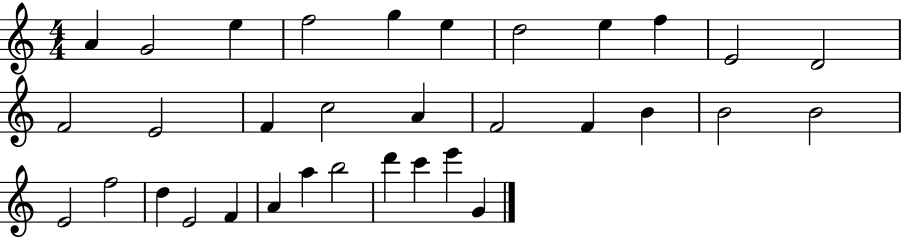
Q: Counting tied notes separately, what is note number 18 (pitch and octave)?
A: F4